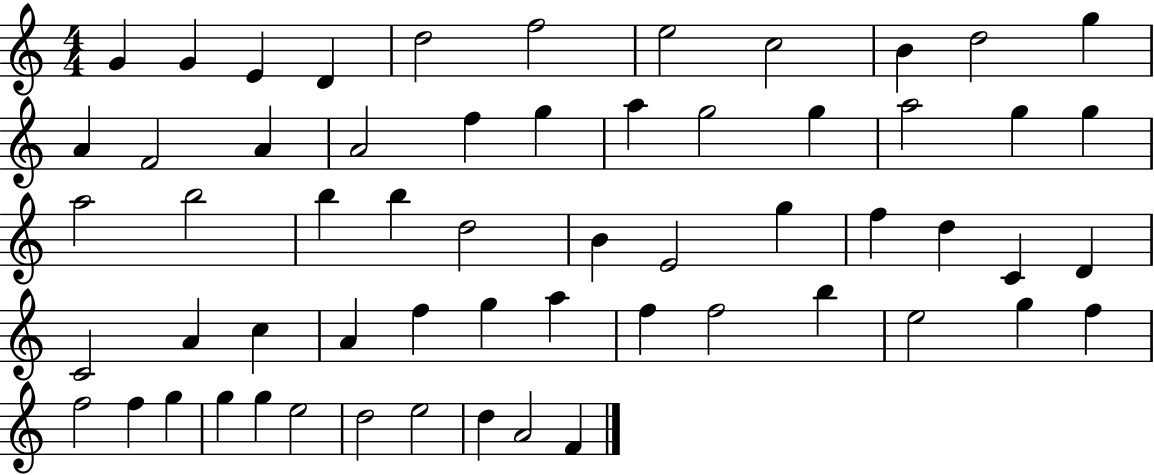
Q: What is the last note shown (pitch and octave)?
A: F4